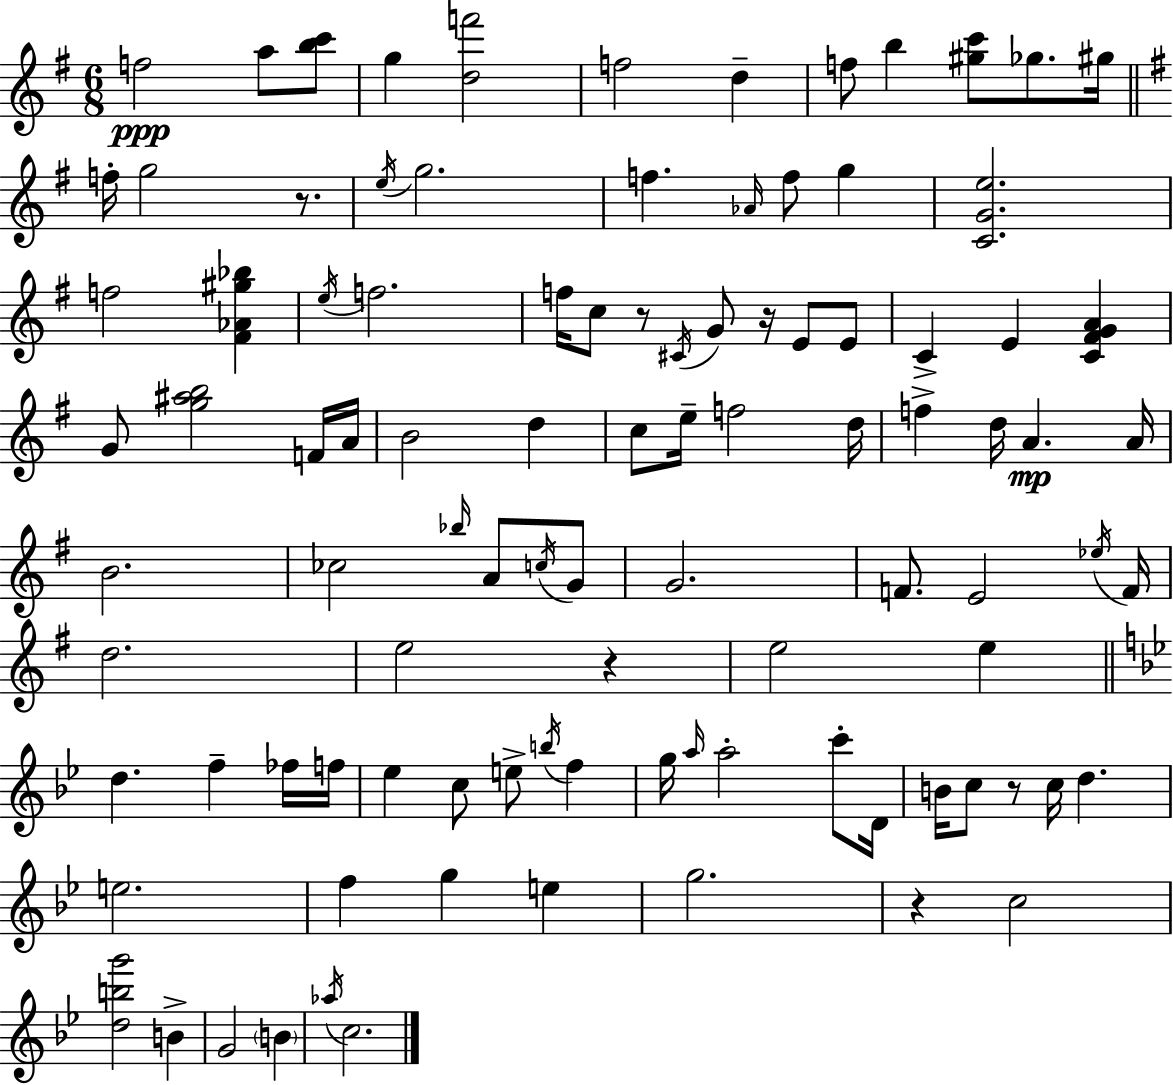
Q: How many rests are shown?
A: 6